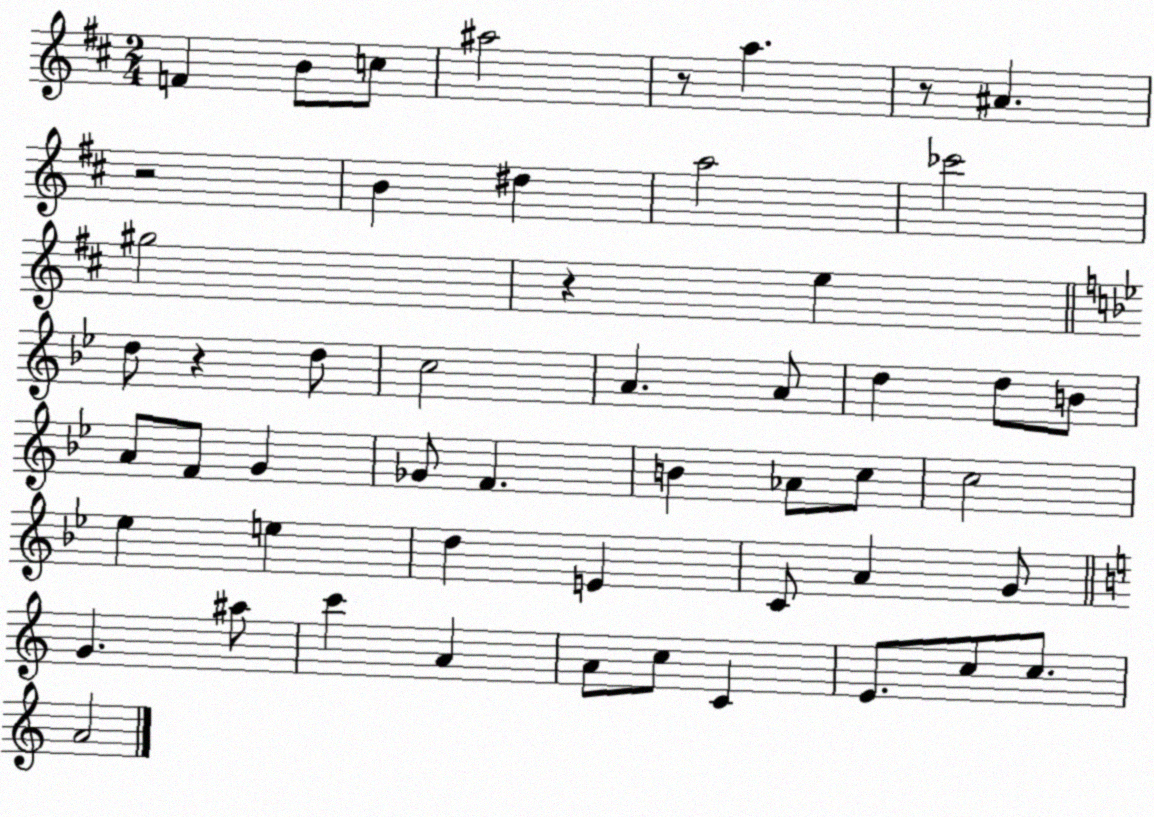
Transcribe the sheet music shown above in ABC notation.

X:1
T:
M:2/4
L:1/8
K:D
=F2 B =c | ^a4 | z a3 | z ^A3 |
z4 | B2 ^d2 | a4 | _c'4 |
^g4 | z2 e2 ||
K:Gm
d z2 d | c4 | A3 A | d2 d =B |
A F G2 | _G F3 | =B2 _A c | c4 |
e2 =e2 | d2 =E2 | C A2 G ||
K:C
G3 ^a | c'2 A2 | A c C2 | E3/2 c c3/2 |
A4 |]